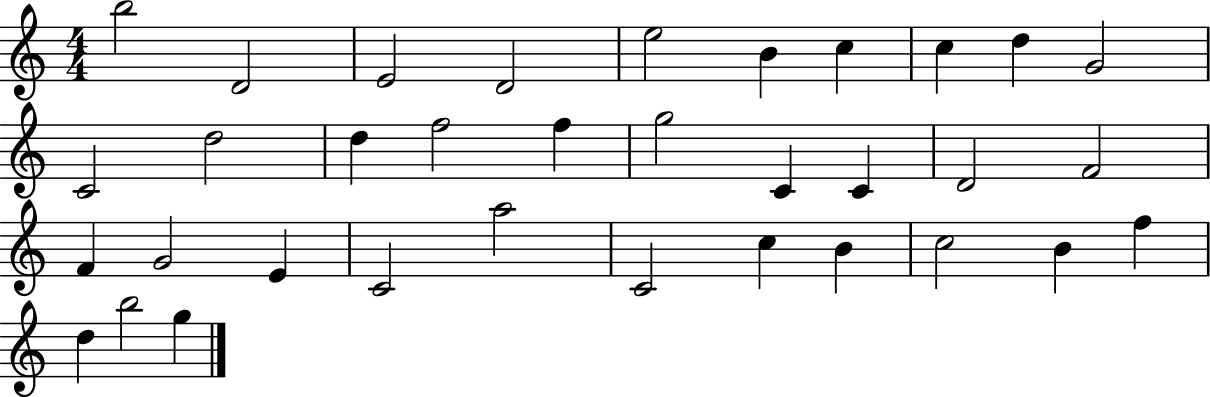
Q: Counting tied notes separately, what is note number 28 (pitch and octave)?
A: B4